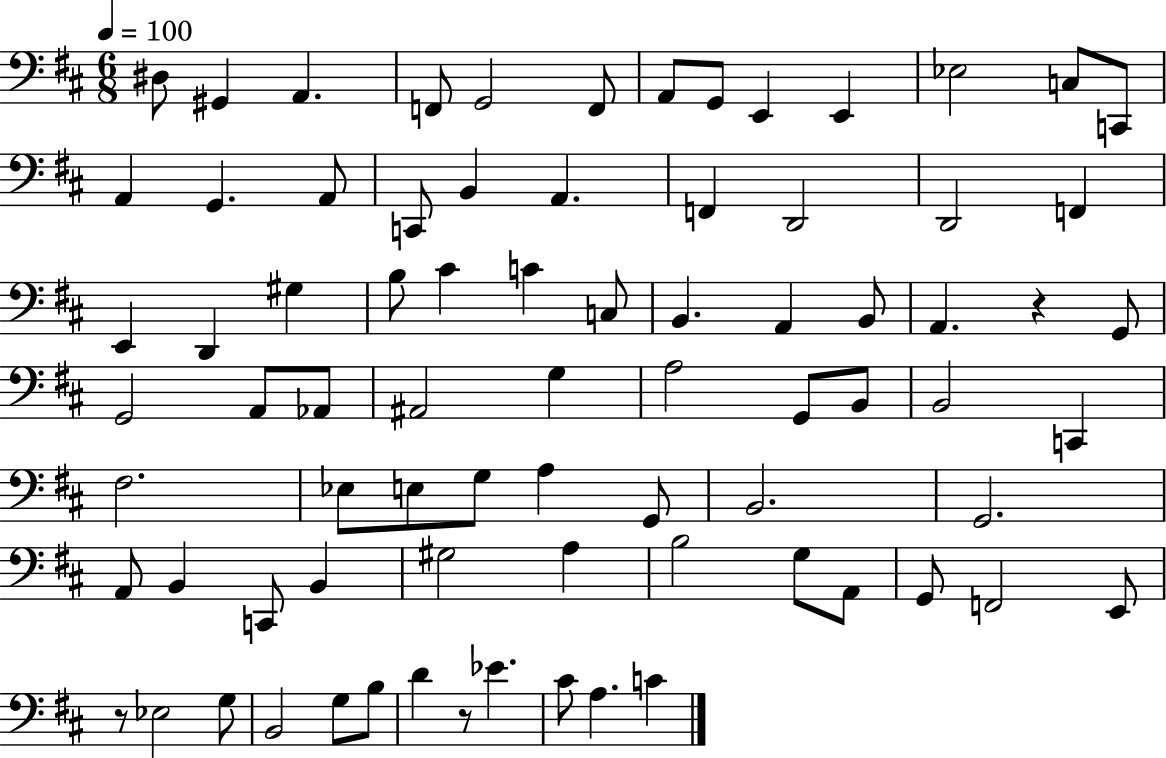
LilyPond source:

{
  \clef bass
  \numericTimeSignature
  \time 6/8
  \key d \major
  \tempo 4 = 100
  dis8 gis,4 a,4. | f,8 g,2 f,8 | a,8 g,8 e,4 e,4 | ees2 c8 c,8 | \break a,4 g,4. a,8 | c,8 b,4 a,4. | f,4 d,2 | d,2 f,4 | \break e,4 d,4 gis4 | b8 cis'4 c'4 c8 | b,4. a,4 b,8 | a,4. r4 g,8 | \break g,2 a,8 aes,8 | ais,2 g4 | a2 g,8 b,8 | b,2 c,4 | \break fis2. | ees8 e8 g8 a4 g,8 | b,2. | g,2. | \break a,8 b,4 c,8 b,4 | gis2 a4 | b2 g8 a,8 | g,8 f,2 e,8 | \break r8 ees2 g8 | b,2 g8 b8 | d'4 r8 ees'4. | cis'8 a4. c'4 | \break \bar "|."
}